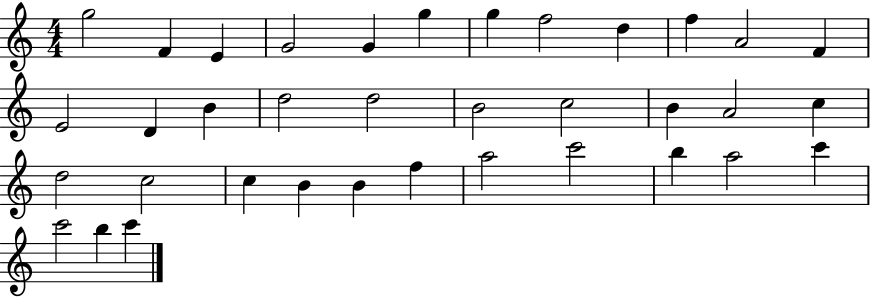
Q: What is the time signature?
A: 4/4